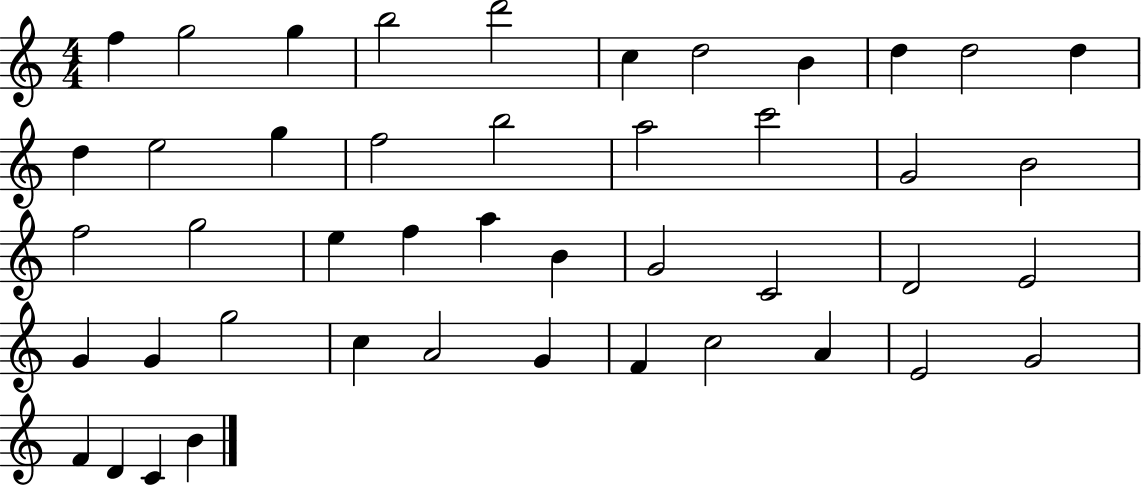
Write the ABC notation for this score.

X:1
T:
M:4/4
L:1/8
K:C
f2 g4 g2 | b4 d'4 | c2 d4 B2 | d2 d4 d2 |
d2 e4 g2 | f4 b4 | a4 c'4 | G4 B4 |
f4 g4 | e2 f2 a2 B2 | G4 C4 | D4 E4 |
G2 G2 g4 | c2 A4 G2 | F2 c4 A2 | E4 G4 |
F2 D2 C2 B2 |]